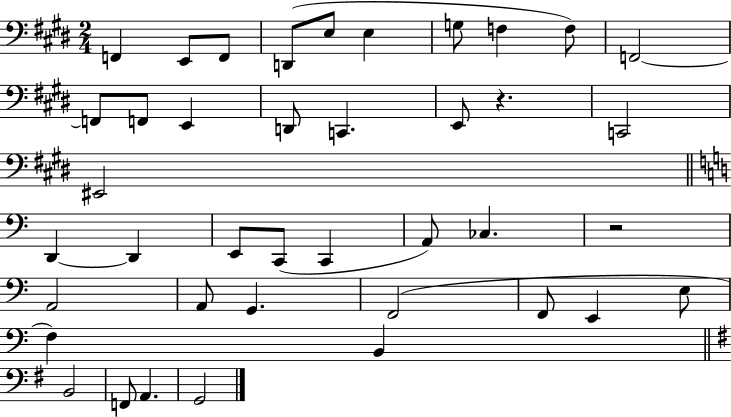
F2/q E2/e F2/e D2/e E3/e E3/q G3/e F3/q F3/e F2/h F2/e F2/e E2/q D2/e C2/q. E2/e R/q. C2/h E#2/h D2/q D2/q E2/e C2/e C2/q A2/e Cb3/q. R/h A2/h A2/e G2/q. F2/h F2/e E2/q E3/e F3/q B2/q B2/h F2/e A2/q. G2/h